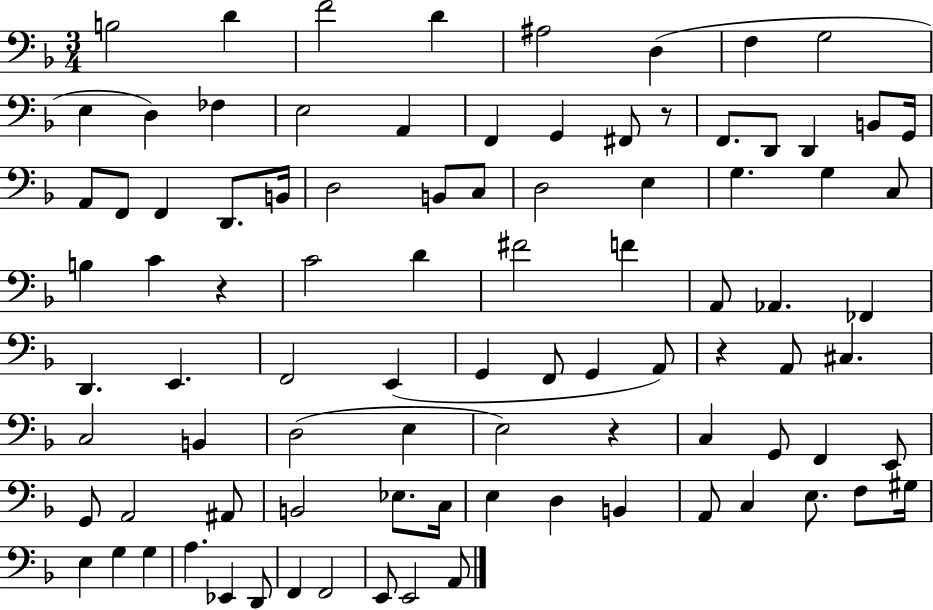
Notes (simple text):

B3/h D4/q F4/h D4/q A#3/h D3/q F3/q G3/h E3/q D3/q Fb3/q E3/h A2/q F2/q G2/q F#2/e R/e F2/e. D2/e D2/q B2/e G2/s A2/e F2/e F2/q D2/e. B2/s D3/h B2/e C3/e D3/h E3/q G3/q. G3/q C3/e B3/q C4/q R/q C4/h D4/q F#4/h F4/q A2/e Ab2/q. Fb2/q D2/q. E2/q. F2/h E2/q G2/q F2/e G2/q A2/e R/q A2/e C#3/q. C3/h B2/q D3/h E3/q E3/h R/q C3/q G2/e F2/q E2/e G2/e A2/h A#2/e B2/h Eb3/e. C3/s E3/q D3/q B2/q A2/e C3/q E3/e. F3/e G#3/s E3/q G3/q G3/q A3/q. Eb2/q D2/e F2/q F2/h E2/e E2/h A2/e